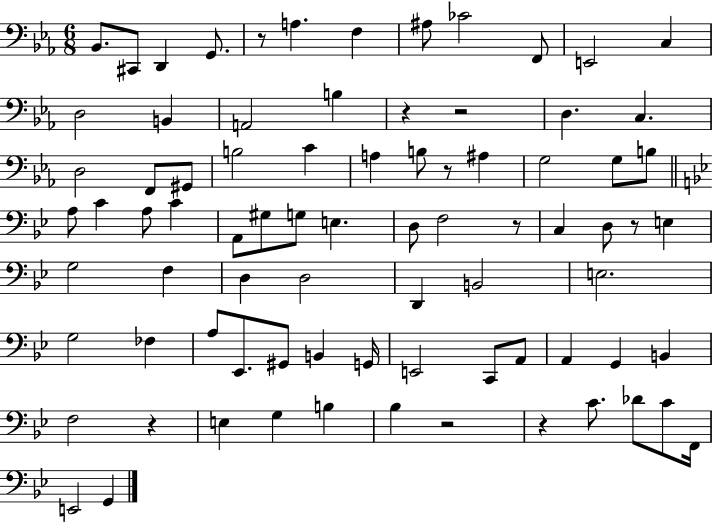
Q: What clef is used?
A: bass